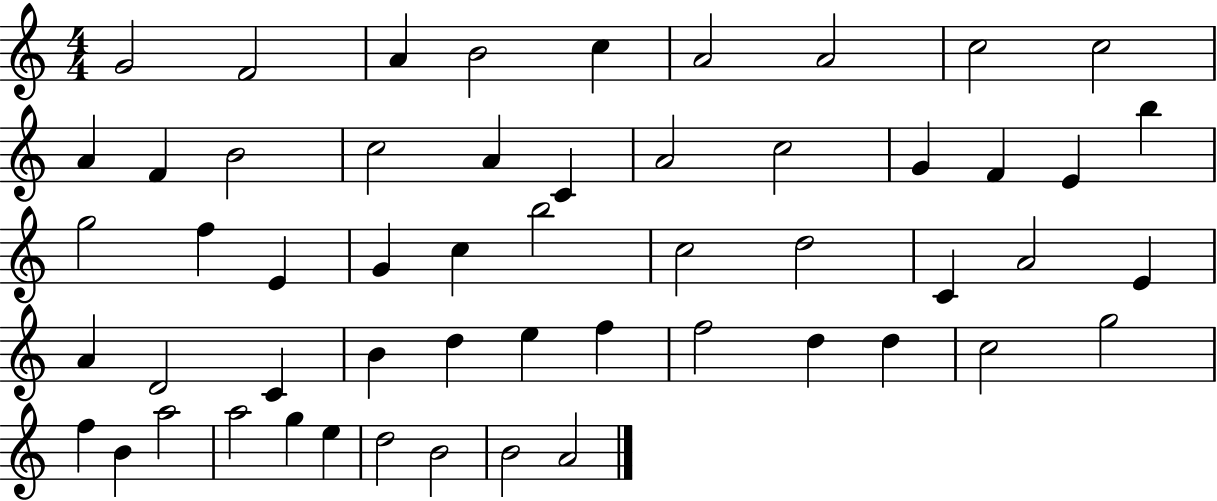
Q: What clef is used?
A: treble